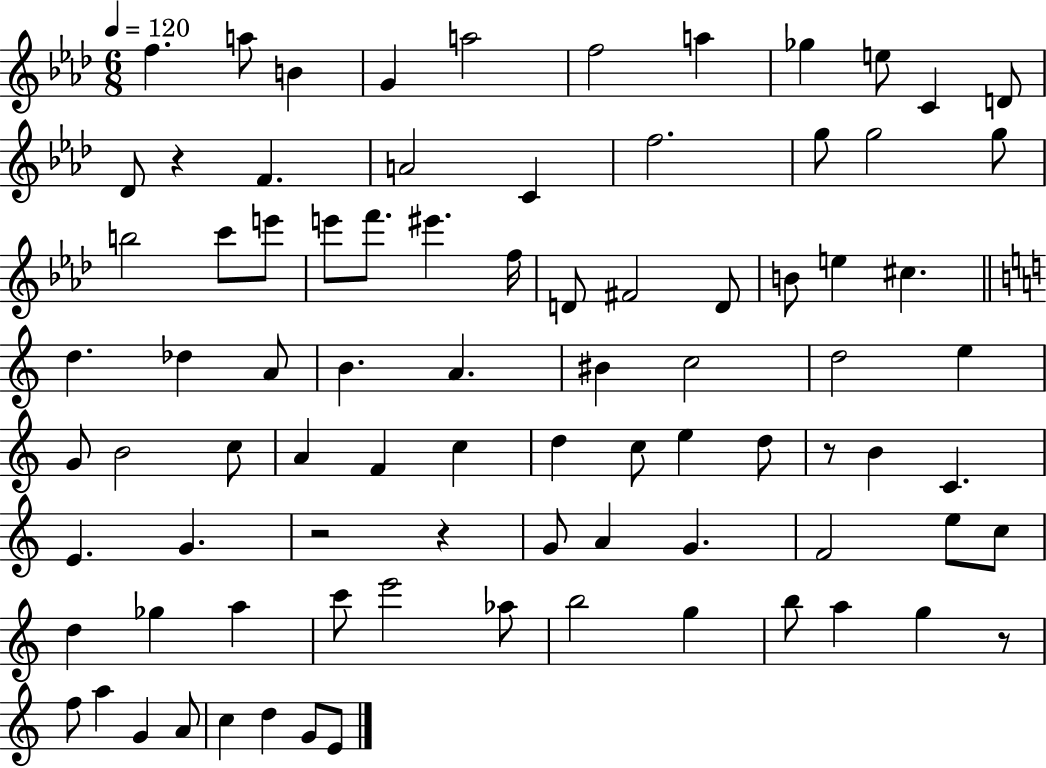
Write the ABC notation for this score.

X:1
T:
M:6/8
L:1/8
Q:1/4=120
K:Ab
f3 =a =B2 | G2 =a4 | f4 =a2 | _g2 =e C2 =D |
D z2 F3 | =A4 C2 | f6 | g g4 g |
=b4 c' =e' | =e' f'3/2 ^e'3 f/2 | =D ^F4 =D | =B =e2 ^c3 ||
K:C
d3 _d2 A | B3 A3 | ^B2 c4 | d4 e2 |
G B4 c | A2 F2 c2 | d2 c e2 d | z B2 C3 |
E3 G3 | z4 z2 | G A2 G3 | F4 e c |
d2 _g2 a2 | c' e'4 _a | b4 g2 | b a2 g2 z |
f a2 G2 A | c2 d2 G E |]